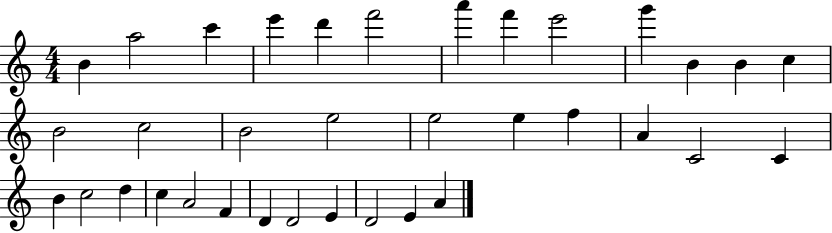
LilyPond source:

{
  \clef treble
  \numericTimeSignature
  \time 4/4
  \key c \major
  b'4 a''2 c'''4 | e'''4 d'''4 f'''2 | a'''4 f'''4 e'''2 | g'''4 b'4 b'4 c''4 | \break b'2 c''2 | b'2 e''2 | e''2 e''4 f''4 | a'4 c'2 c'4 | \break b'4 c''2 d''4 | c''4 a'2 f'4 | d'4 d'2 e'4 | d'2 e'4 a'4 | \break \bar "|."
}